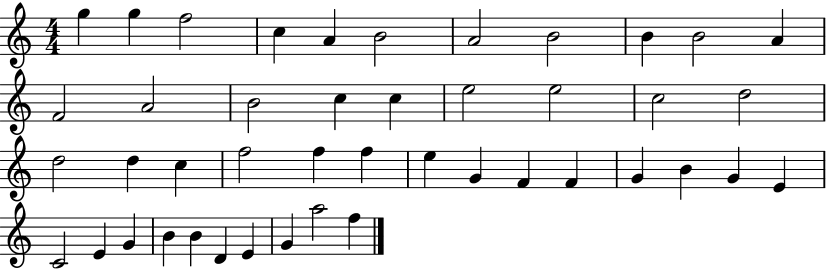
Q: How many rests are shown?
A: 0